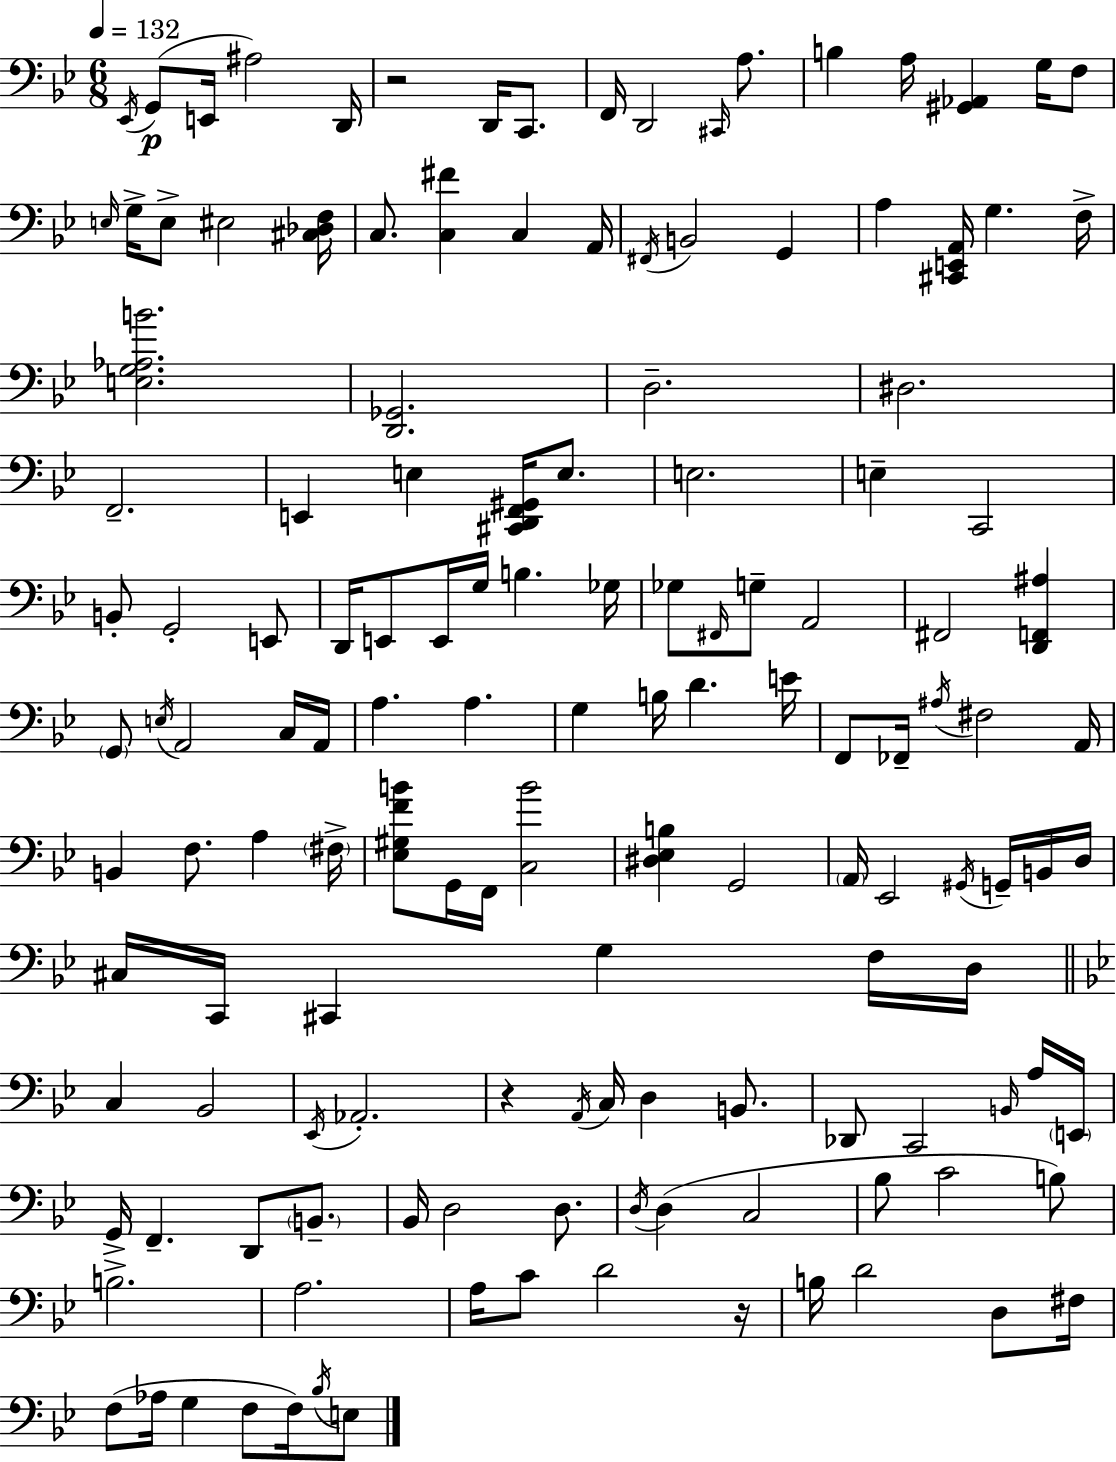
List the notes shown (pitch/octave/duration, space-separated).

{Eb2/s} G2/e E2/s A#3/h D2/s R/h D2/s C2/e. F2/s D2/h {C#2/s} A3/e. B3/q A3/s [G#2,Ab2]/q G3/s F3/e {E3/s} G3/s E3/e E#3/h [C#3,Db3,F3]/s C3/e. [C3,F#4]/q C3/q A2/s {F#2/s} B2/h G2/q A3/q [C#2,E2,A2]/s G3/q. F3/s [E3,G3,Ab3,B4]/h. [D2,Gb2]/h. D3/h. D#3/h. F2/h. E2/q E3/q [C#2,D2,F2,G#2]/s E3/e. E3/h. E3/q C2/h B2/e G2/h E2/e D2/s E2/e E2/s G3/s B3/q. Gb3/s Gb3/e {F#2/s} G3/e A2/h F#2/h [D2,F2,A#3]/q G2/e {E3/s} A2/h C3/s A2/s A3/q. A3/q. G3/q B3/s D4/q. E4/s F2/e Fb2/s {A#3/s} F#3/h A2/s B2/q F3/e. A3/q F#3/s [Eb3,G#3,F4,B4]/e G2/s F2/s [C3,B4]/h [D#3,Eb3,B3]/q G2/h A2/s Eb2/h {G#2/s} G2/s B2/s D3/s C#3/s C2/s C#2/q G3/q F3/s D3/s C3/q Bb2/h {Eb2/s} Ab2/h. R/q {A2/s} C3/s D3/q B2/e. Db2/e C2/h {B2/s} A3/s E2/s G2/s F2/q. D2/e B2/e. Bb2/s D3/h D3/e. {D3/s} D3/q C3/h Bb3/e C4/h B3/e B3/h. A3/h. A3/s C4/e D4/h R/s B3/s D4/h D3/e F#3/s F3/e Ab3/s G3/q F3/e F3/s {Bb3/s} E3/e